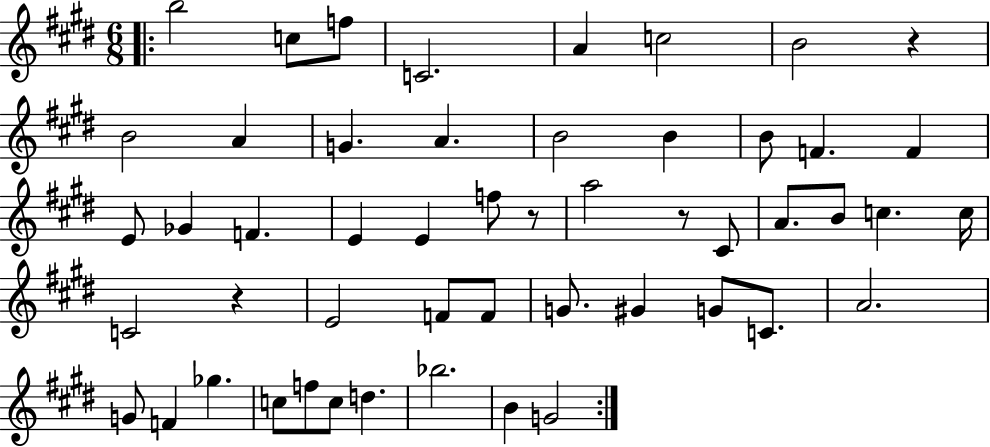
B5/h C5/e F5/e C4/h. A4/q C5/h B4/h R/q B4/h A4/q G4/q. A4/q. B4/h B4/q B4/e F4/q. F4/q E4/e Gb4/q F4/q. E4/q E4/q F5/e R/e A5/h R/e C#4/e A4/e. B4/e C5/q. C5/s C4/h R/q E4/h F4/e F4/e G4/e. G#4/q G4/e C4/e. A4/h. G4/e F4/q Gb5/q. C5/e F5/e C5/e D5/q. Bb5/h. B4/q G4/h